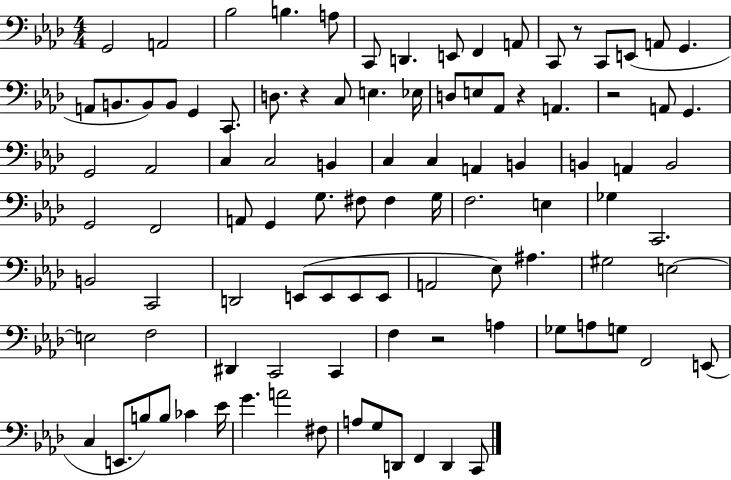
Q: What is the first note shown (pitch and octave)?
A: G2